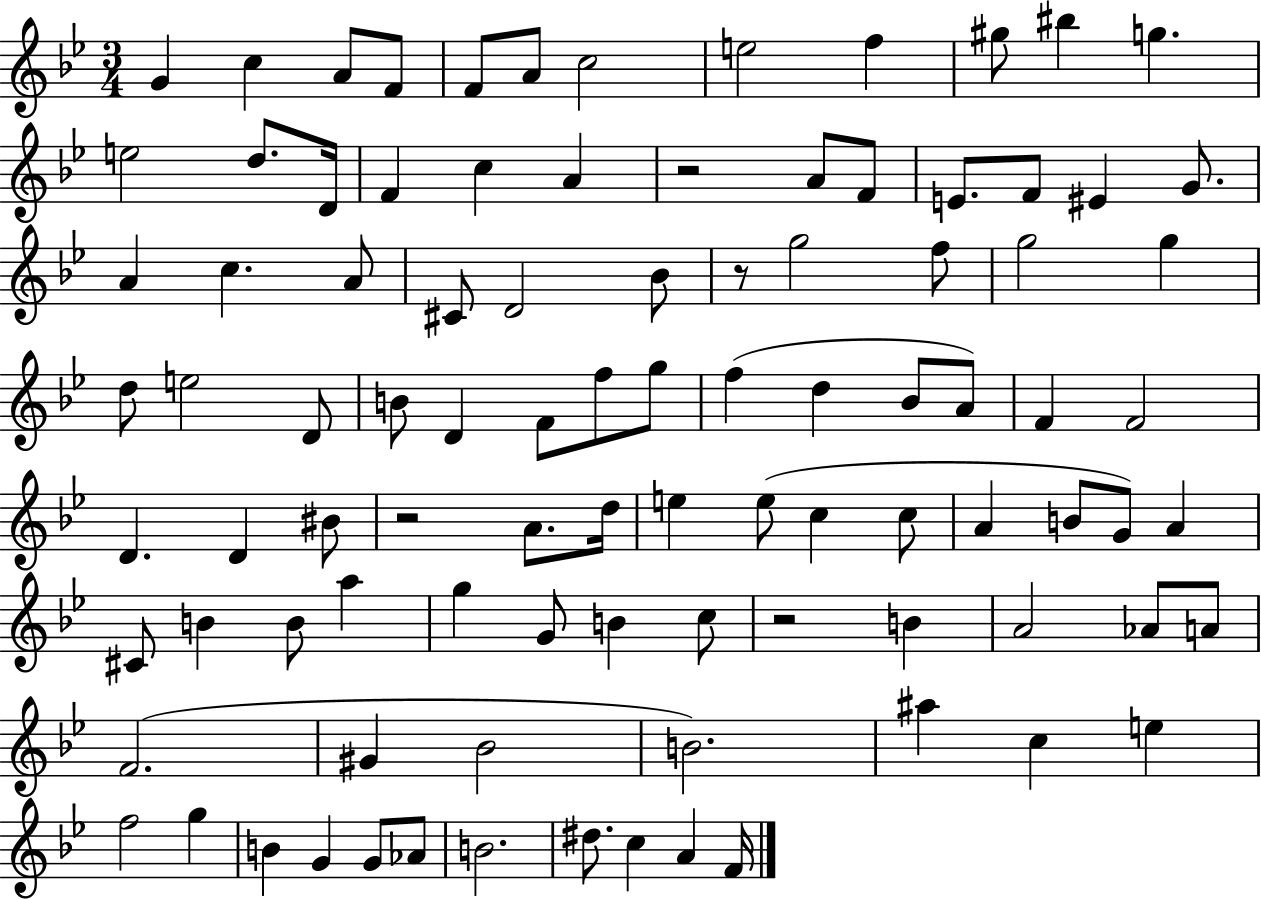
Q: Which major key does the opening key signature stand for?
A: Bb major